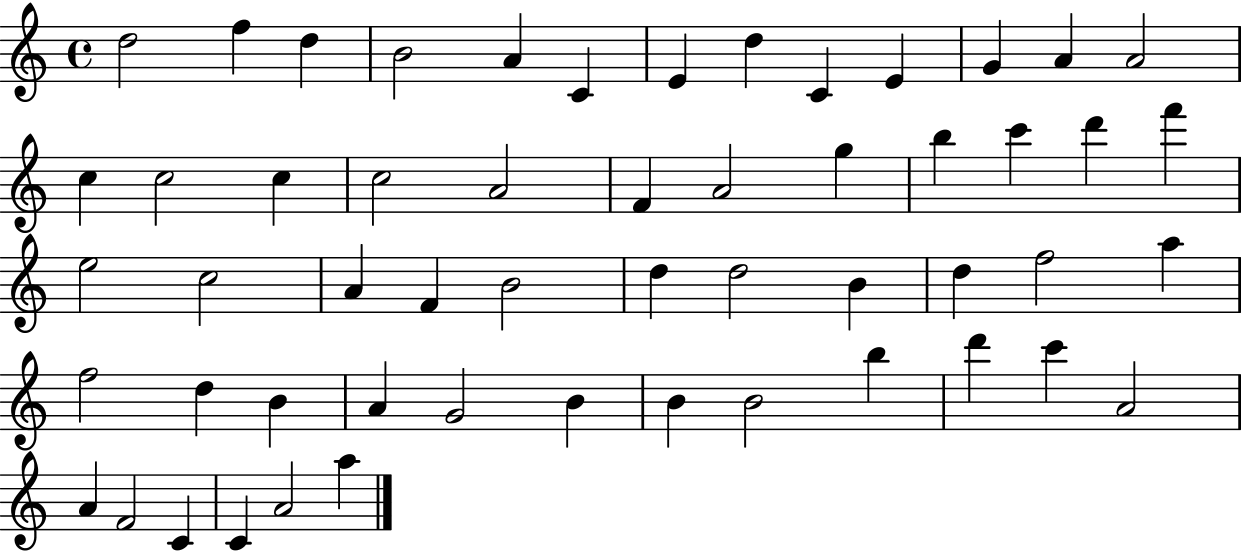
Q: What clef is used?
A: treble